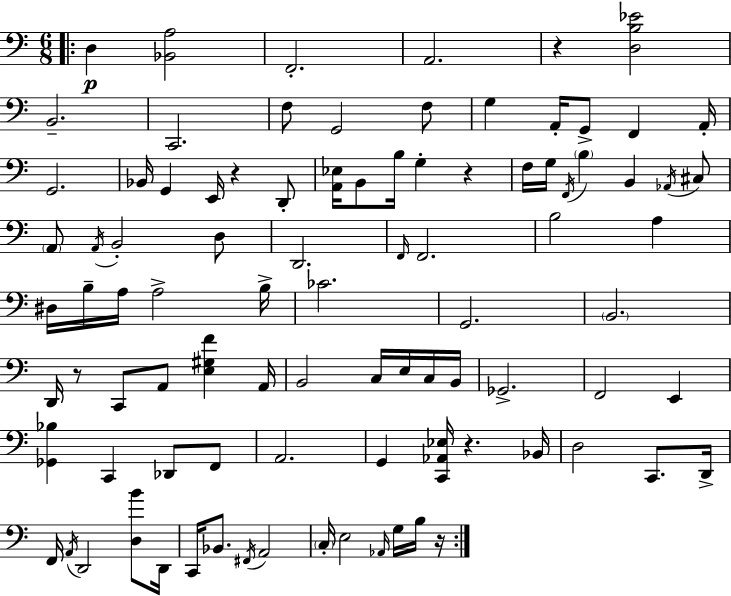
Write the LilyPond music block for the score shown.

{
  \clef bass
  \numericTimeSignature
  \time 6/8
  \key c \major
  \repeat volta 2 { \bar ".|:" d4\p <bes, a>2 | f,2.-. | a,2. | r4 <d b ees'>2 | \break b,2.-- | c,2. | f8 g,2 f8 | g4 a,16-. g,8-> f,4 a,16-. | \break g,2. | bes,16 g,4 e,16 r4 d,8-. | <a, ees>16 b,8 b16 g4-. r4 | f16 g16 \acciaccatura { f,16 } \parenthesize b4 b,4 \acciaccatura { aes,16 } cis8 | \break \parenthesize a,8 \acciaccatura { a,16 } b,2-. d8 | d,2. | \grace { f,16 } f,2. | b2 a4 | \break dis16 b16-- a16 a2-> b16-> | ces'2. | g,2. | \parenthesize b,2. | \break d,16 r8 c,8 a,8 <e gis f'>4 a,16 | b,2 c16 e16 c16 b,16 | ges,2.-> | f,2 e,4 | \break <ges, bes>4 c,4 des,8 f,8 | a,2. | g,4 <c, aes, ees>16 r4. bes,16 | d2 c,8. d,16-> | \break f,16 \acciaccatura { a,16 } d,2 <d b'>8 d,16 | c,16 bes,8. \acciaccatura { fis,16 } a,2 | \parenthesize c16-. e2 \grace { aes,16 } g16 b16 r16 | }
}